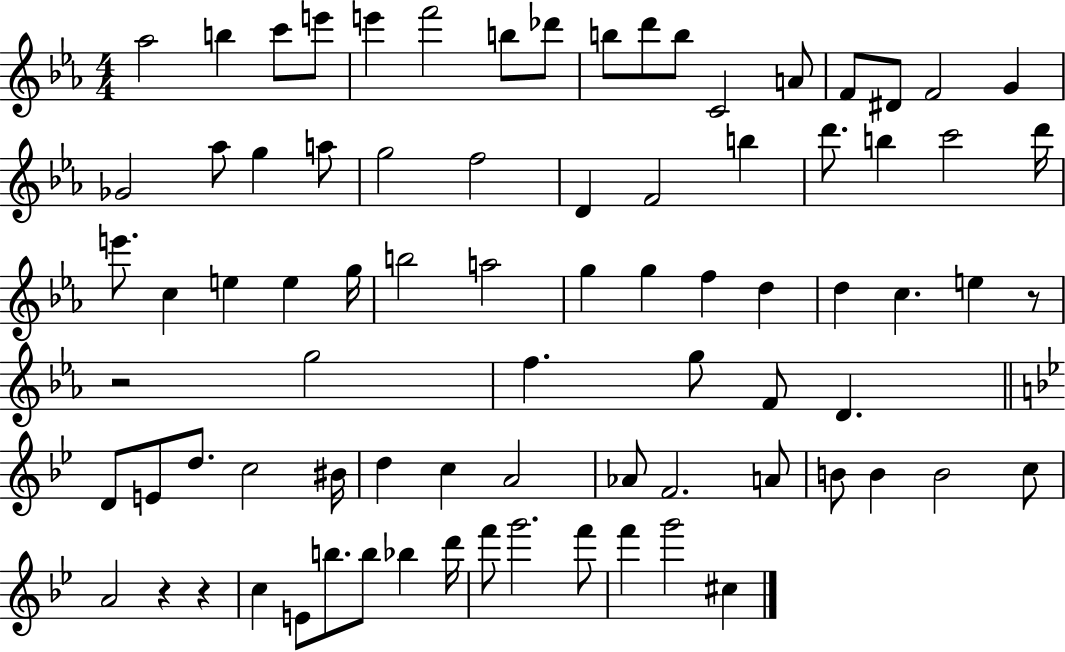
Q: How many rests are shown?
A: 4